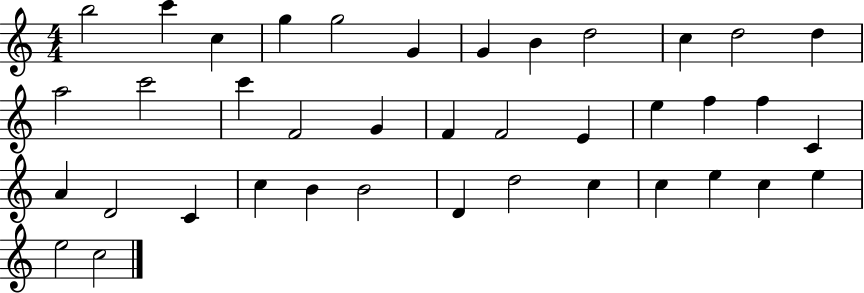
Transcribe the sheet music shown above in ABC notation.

X:1
T:
M:4/4
L:1/8
K:C
b4 c'2 c2 | g2 g4 G2 | G2 B2 d4 | c2 d4 d2 |
a4 c'4 | c'2 F4 G2 | F2 F4 E2 | e2 f2 f2 C2 |
A2 D4 C2 | c2 B2 B4 | D2 d4 c2 | c2 e2 c2 e2 |
e4 c4 |]